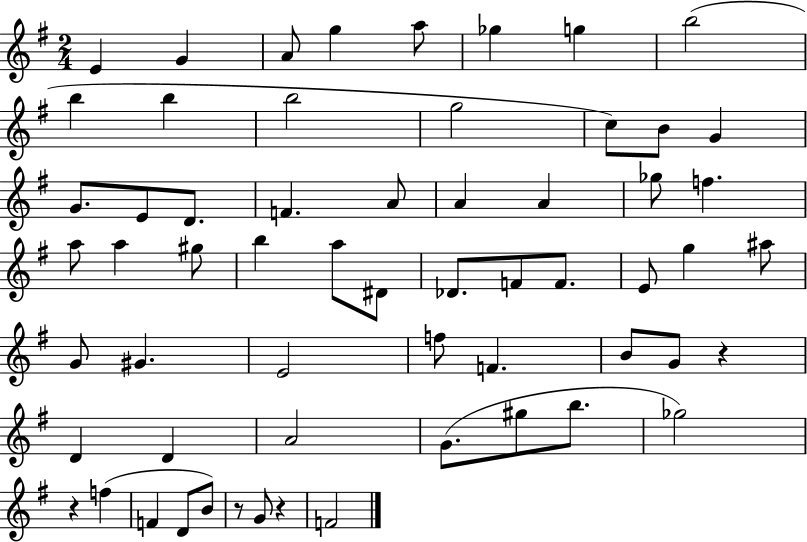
{
  \clef treble
  \numericTimeSignature
  \time 2/4
  \key g \major
  e'4 g'4 | a'8 g''4 a''8 | ges''4 g''4 | b''2( | \break b''4 b''4 | b''2 | g''2 | c''8) b'8 g'4 | \break g'8. e'8 d'8. | f'4. a'8 | a'4 a'4 | ges''8 f''4. | \break a''8 a''4 gis''8 | b''4 a''8 dis'8 | des'8. f'8 f'8. | e'8 g''4 ais''8 | \break g'8 gis'4. | e'2 | f''8 f'4. | b'8 g'8 r4 | \break d'4 d'4 | a'2 | g'8.( gis''8 b''8. | ges''2) | \break r4 f''4( | f'4 d'8 b'8) | r8 g'8 r4 | f'2 | \break \bar "|."
}